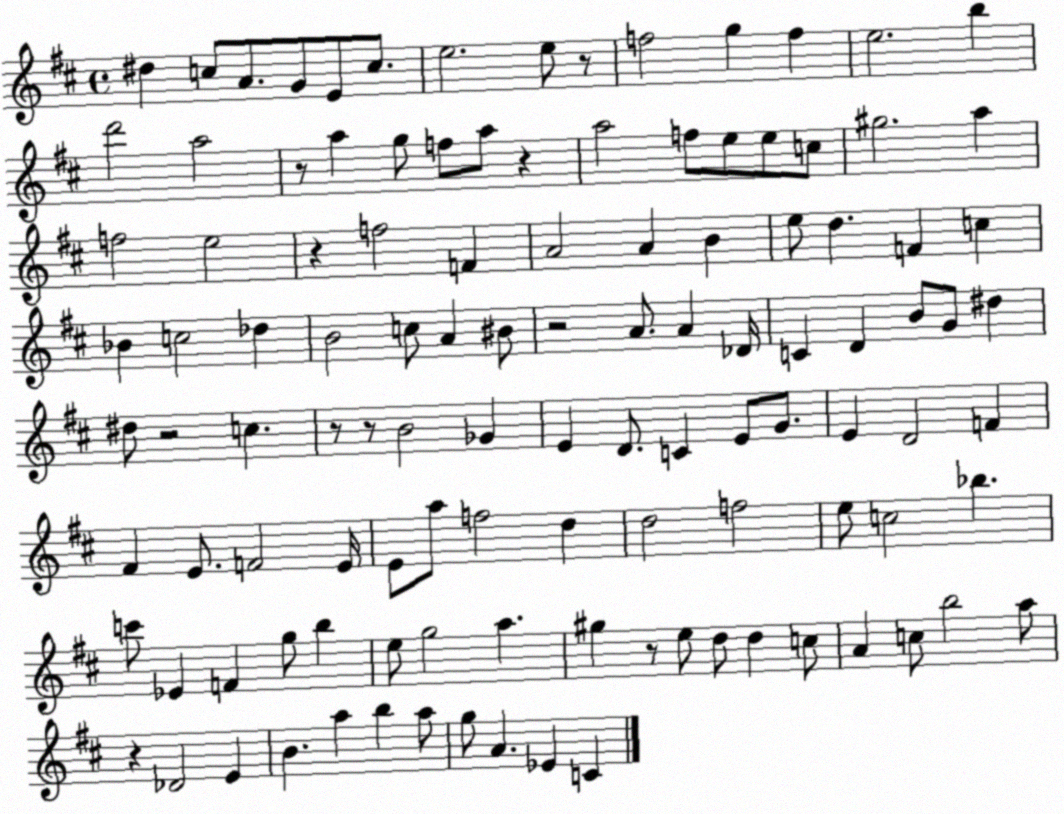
X:1
T:
M:C
L:1/8
K:D
^d2 =c A3/2 G E =c3/2 | e6 e z | =f4 g2 =f2 | e6 b2 |
d'4 a4 | z a2 g =f a z2 | a4 =f e e =c | ^g6 a2 |
=f4 e4 | z2 =f4 =F2 | A4 A2 B2 | e d3 =F2 =c2 |
_B2 =c4 _d2 | B4 =c A2 ^B | z4 A3/2 A2 _D/2 | =C2 D2 B G ^d2 |
^d z4 =c3 | z z B4 _G2 | E2 D3/2 =C2 E G3/2 | E2 D4 =F2 |
F2 E3/2 =F4 E/2 | E a =f4 d2 | d4 =f4 | e =c4 _b3 |
=c' _E2 =F2 g b2 | e g4 a3 | ^g2 z e d d2 =c | A2 =c b4 a |
z2 _D4 E2 | B3 a2 b2 a | g A3 _E2 =C2 |]